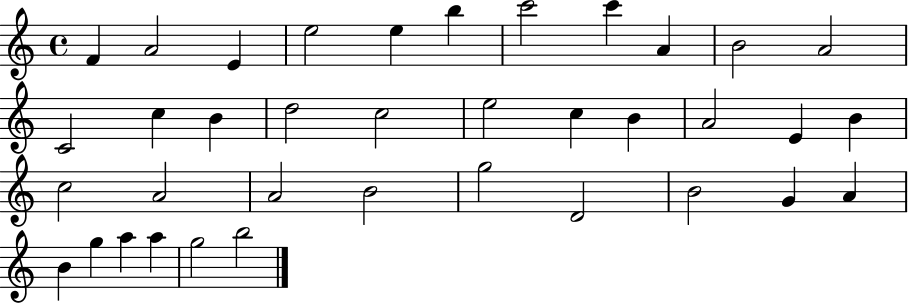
{
  \clef treble
  \time 4/4
  \defaultTimeSignature
  \key c \major
  f'4 a'2 e'4 | e''2 e''4 b''4 | c'''2 c'''4 a'4 | b'2 a'2 | \break c'2 c''4 b'4 | d''2 c''2 | e''2 c''4 b'4 | a'2 e'4 b'4 | \break c''2 a'2 | a'2 b'2 | g''2 d'2 | b'2 g'4 a'4 | \break b'4 g''4 a''4 a''4 | g''2 b''2 | \bar "|."
}